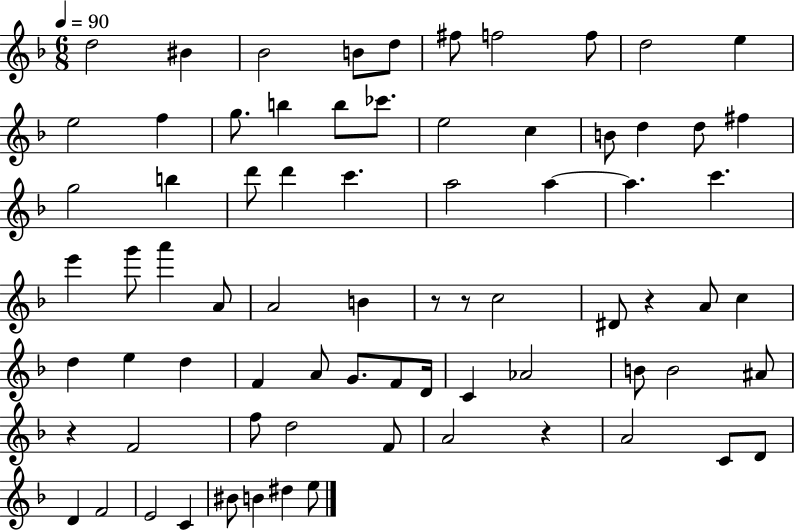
X:1
T:
M:6/8
L:1/8
Q:1/4=90
K:F
d4 ^B2 | B4 =B d | ^f =f4 =f | d4 e2 |
e4 f2 | g3/2 =b2 =b _c'3/2 | e4 c2 | =B d2 d ^f2 |
g4 =b2 | d' d'2 c'3 | a4 a2- | a3 c'3 |
e'2 g' a'2 A | A4 =B2 | z z c4 | ^D z2 A c2 |
d2 e2 d2 | F2 A G3/2 F D/2 | C2 _A4 | =B =B4 ^A |
z2 F4 | f d4 F | A4 z2 | A4 C D |
D2 F4 | E4 C2 | ^B =B2 ^d2 e |]